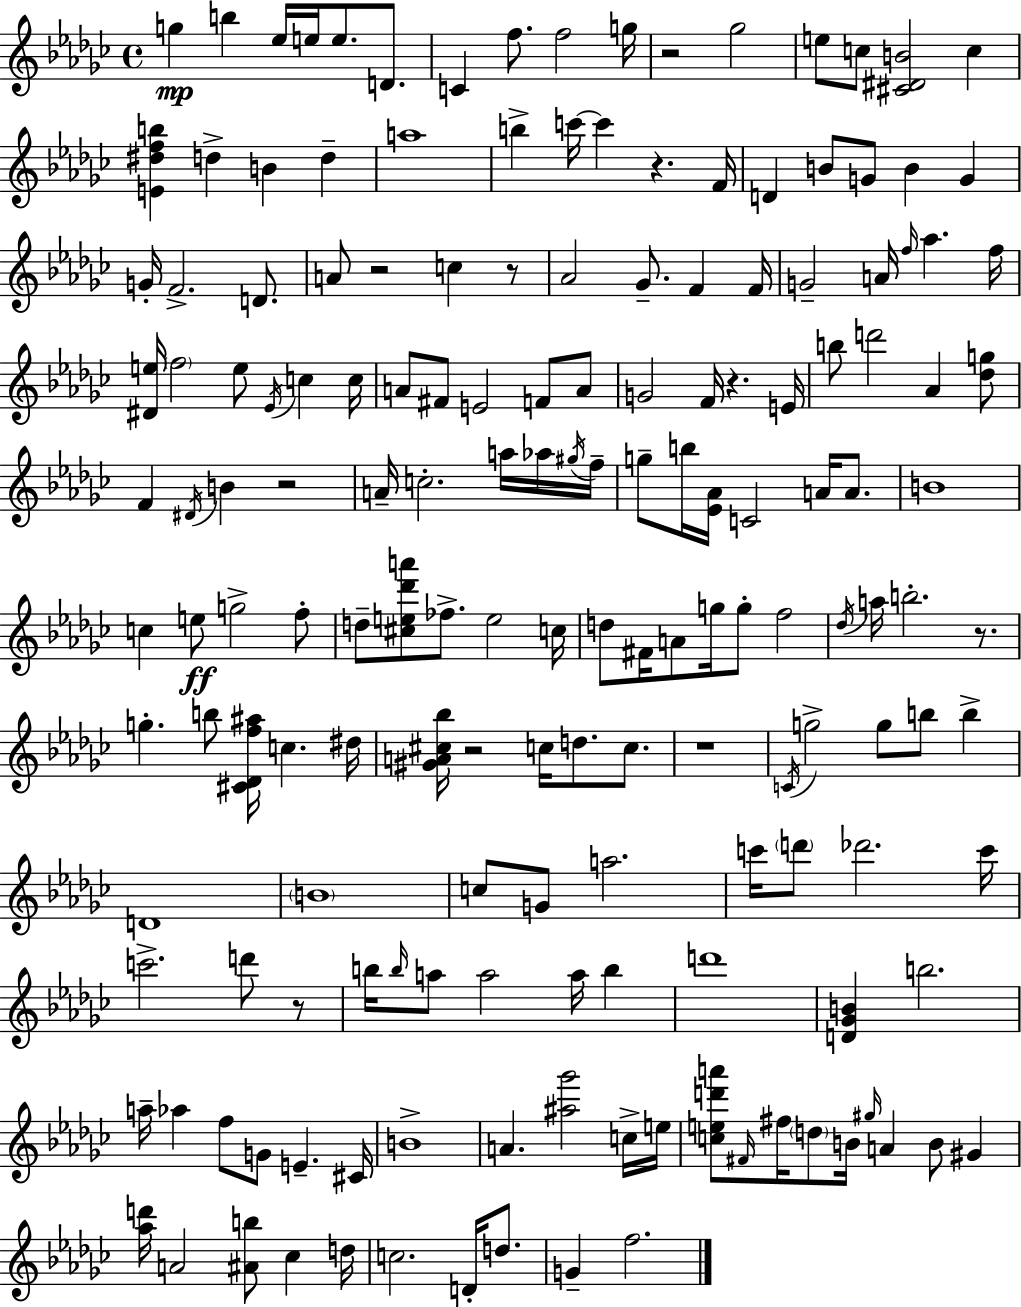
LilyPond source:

{
  \clef treble
  \time 4/4
  \defaultTimeSignature
  \key ees \minor
  g''4\mp b''4 ees''16 e''16 e''8. d'8. | c'4 f''8. f''2 g''16 | r2 ges''2 | e''8 c''8 <cis' dis' b'>2 c''4 | \break <e' dis'' f'' b''>4 d''4-> b'4 d''4-- | a''1 | b''4-> c'''16~ c'''4 r4. f'16 | d'4 b'8 g'8 b'4 g'4 | \break g'16-. f'2.-> d'8. | a'8 r2 c''4 r8 | aes'2 ges'8.-- f'4 f'16 | g'2-- a'16 \grace { f''16 } aes''4. f''16 | \break <dis' e''>16 \parenthesize f''2 e''8 \acciaccatura { ees'16 } c''4 c''16 | a'8 fis'8 e'2 f'8 a'8 | g'2 f'16 r4. e'16 | b''8 d'''2 aes'4 <des'' g''>8 | \break f'4 \acciaccatura { dis'16 } b'4 r2 | a'16-- c''2.-. a''16 aes''16 \acciaccatura { gis''16 } f''16-- | g''8-- b''16 <ees' aes'>16 c'2 a'16 a'8. | b'1 | \break c''4 e''8\ff g''2-> f''8-. | d''8-- <cis'' e'' des''' a'''>8 fes''8.-> e''2 c''16 | d''8 fis'16 a'8 g''16 g''8-. f''2 | \acciaccatura { des''16 } a''16 b''2.-. r8. | \break g''4.-. b''8 <cis' des' f'' ais''>16 c''4. dis''16 | <gis' a' cis'' bes''>16 r2 c''16 d''8. c''8. | r1 | \acciaccatura { c'16 } g''2-> g''8 b''8 b''4-> | \break d'1 | \parenthesize b'1 | c''8 g'8 a''2. | c'''16 \parenthesize d'''8 des'''2. c'''16 | \break c'''2.-> d'''8 r8 | b''16 \grace { b''16 } a''8 a''2 a''16 b''4 | d'''1 | <d' ges' b'>4 b''2. | \break a''16-- aes''4 f''8 g'8 e'4.-- cis'16 | b'1-> | a'4. <ais'' ges'''>2 c''16-> e''16 | <c'' e'' d''' a'''>8 \grace { fis'16 } fis''16 \parenthesize d''8 b'16 \grace { gis''16 } a'4 b'8 gis'4 | \break <aes'' d'''>16 a'2 <ais' b''>8 ces''4 d''16 | c''2. d'16-. d''8. | g'4-- f''2. | \bar "|."
}